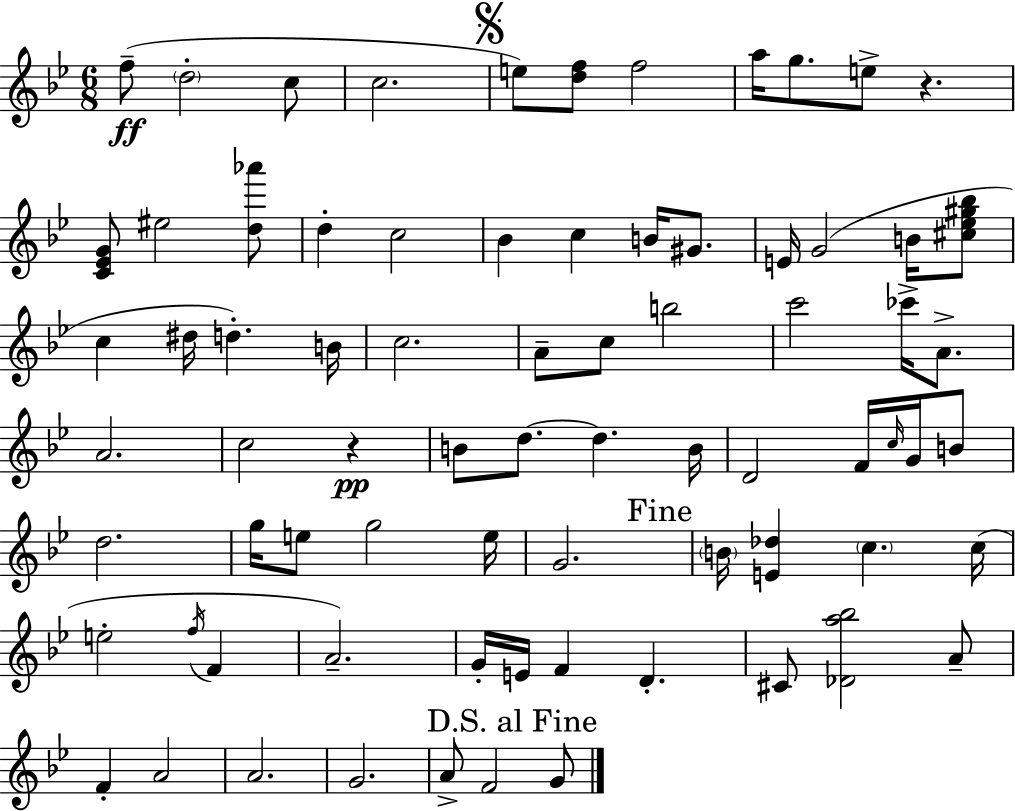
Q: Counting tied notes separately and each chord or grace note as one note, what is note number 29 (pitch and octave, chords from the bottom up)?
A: A4